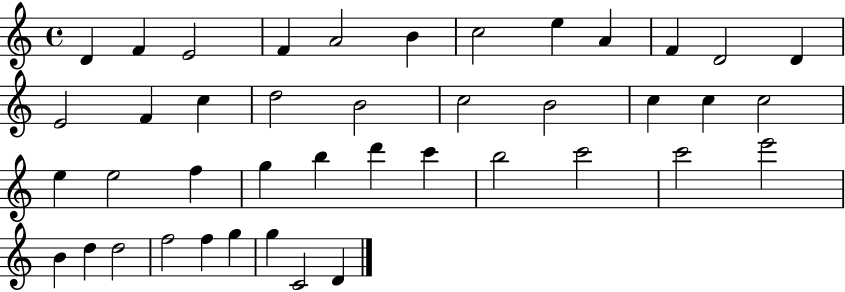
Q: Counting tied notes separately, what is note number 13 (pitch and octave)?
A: E4